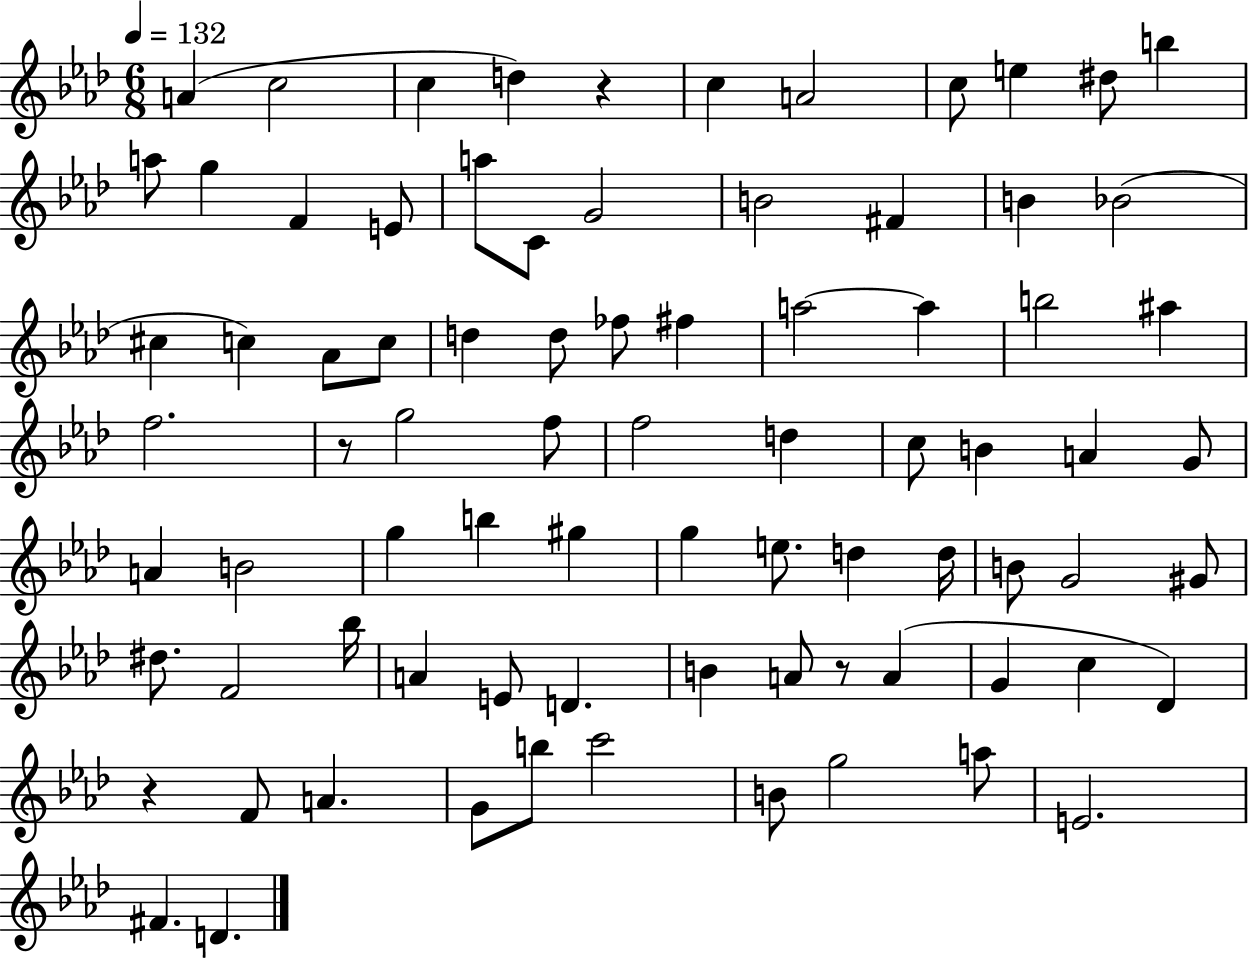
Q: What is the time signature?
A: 6/8